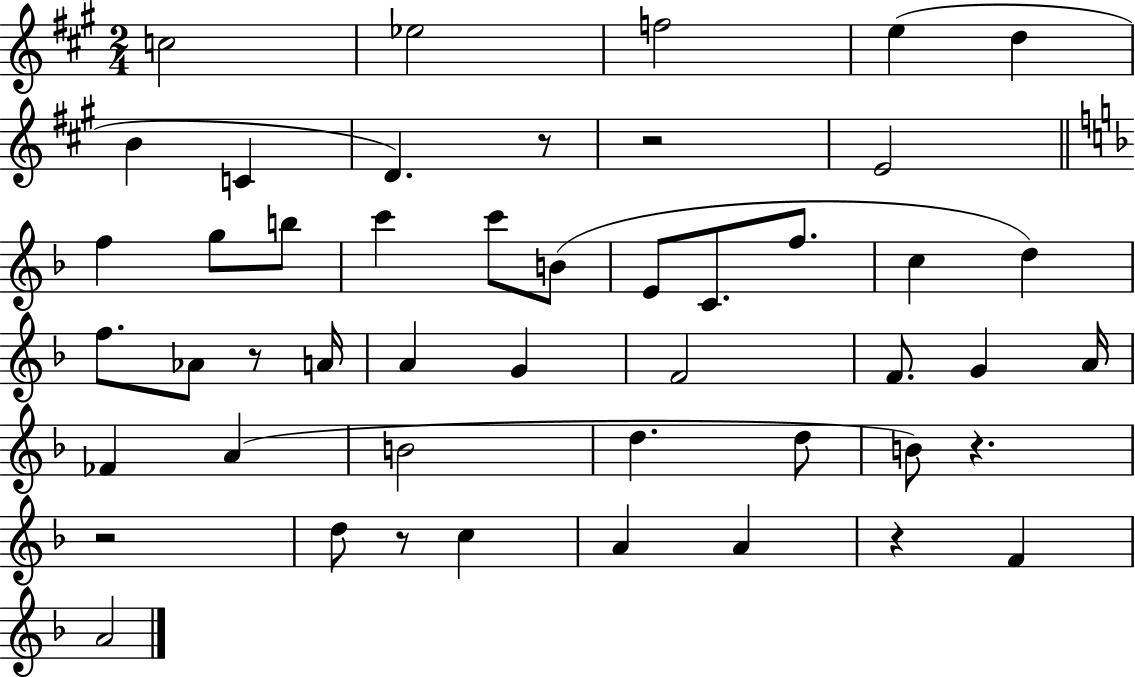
{
  \clef treble
  \numericTimeSignature
  \time 2/4
  \key a \major
  c''2 | ees''2 | f''2 | e''4( d''4 | \break b'4 c'4 | d'4.) r8 | r2 | e'2 | \break \bar "||" \break \key f \major f''4 g''8 b''8 | c'''4 c'''8 b'8( | e'8 c'8. f''8. | c''4 d''4) | \break f''8. aes'8 r8 a'16 | a'4 g'4 | f'2 | f'8. g'4 a'16 | \break fes'4 a'4( | b'2 | d''4. d''8 | b'8) r4. | \break r2 | d''8 r8 c''4 | a'4 a'4 | r4 f'4 | \break a'2 | \bar "|."
}